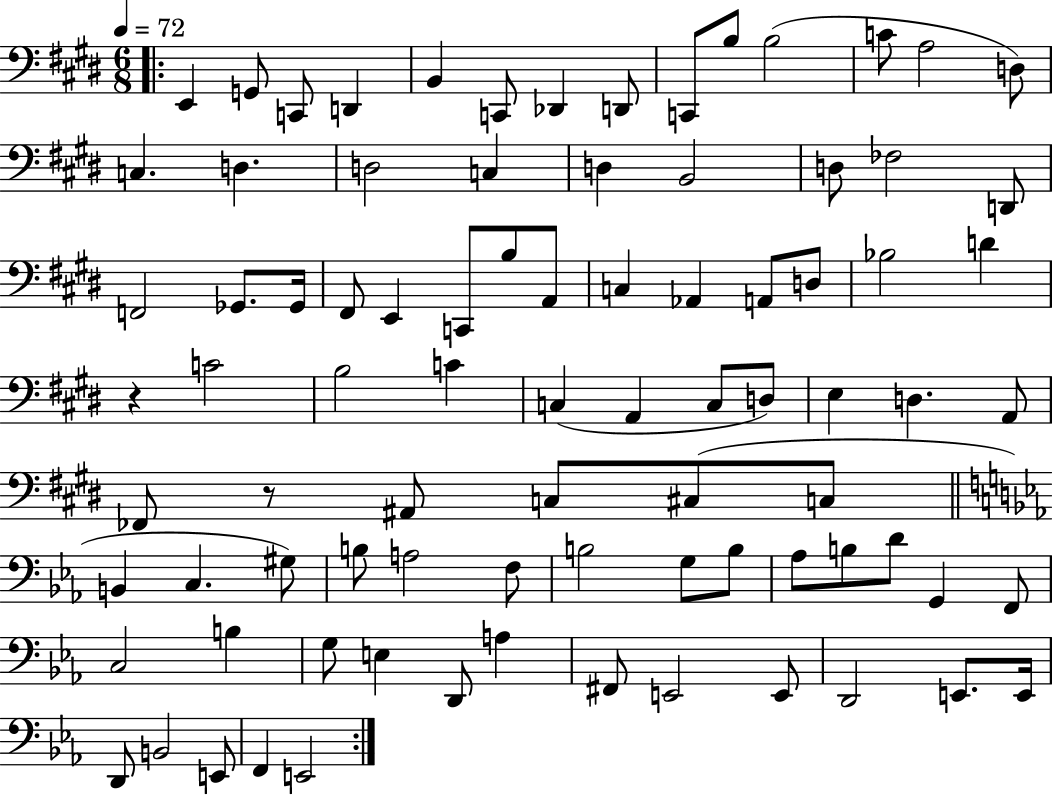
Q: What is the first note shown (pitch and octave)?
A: E2